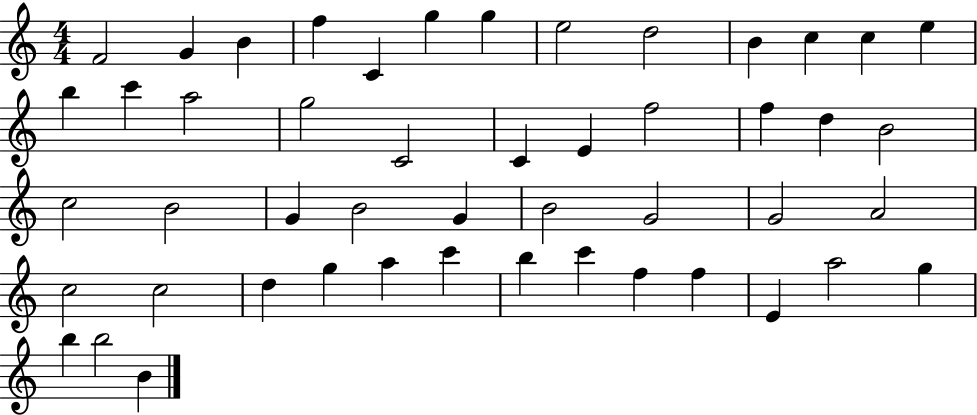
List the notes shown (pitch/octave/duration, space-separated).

F4/h G4/q B4/q F5/q C4/q G5/q G5/q E5/h D5/h B4/q C5/q C5/q E5/q B5/q C6/q A5/h G5/h C4/h C4/q E4/q F5/h F5/q D5/q B4/h C5/h B4/h G4/q B4/h G4/q B4/h G4/h G4/h A4/h C5/h C5/h D5/q G5/q A5/q C6/q B5/q C6/q F5/q F5/q E4/q A5/h G5/q B5/q B5/h B4/q